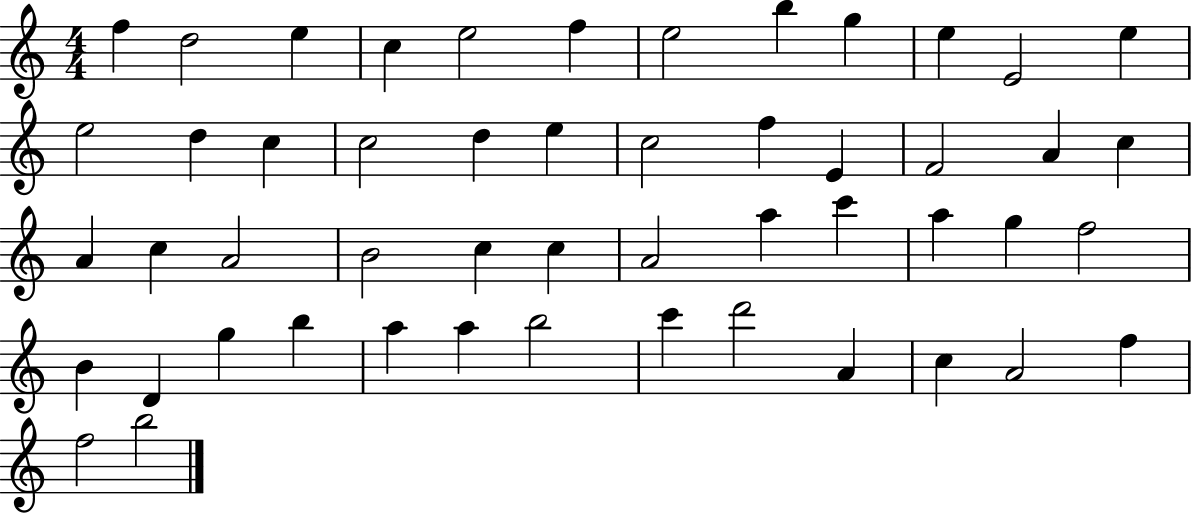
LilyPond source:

{
  \clef treble
  \numericTimeSignature
  \time 4/4
  \key c \major
  f''4 d''2 e''4 | c''4 e''2 f''4 | e''2 b''4 g''4 | e''4 e'2 e''4 | \break e''2 d''4 c''4 | c''2 d''4 e''4 | c''2 f''4 e'4 | f'2 a'4 c''4 | \break a'4 c''4 a'2 | b'2 c''4 c''4 | a'2 a''4 c'''4 | a''4 g''4 f''2 | \break b'4 d'4 g''4 b''4 | a''4 a''4 b''2 | c'''4 d'''2 a'4 | c''4 a'2 f''4 | \break f''2 b''2 | \bar "|."
}